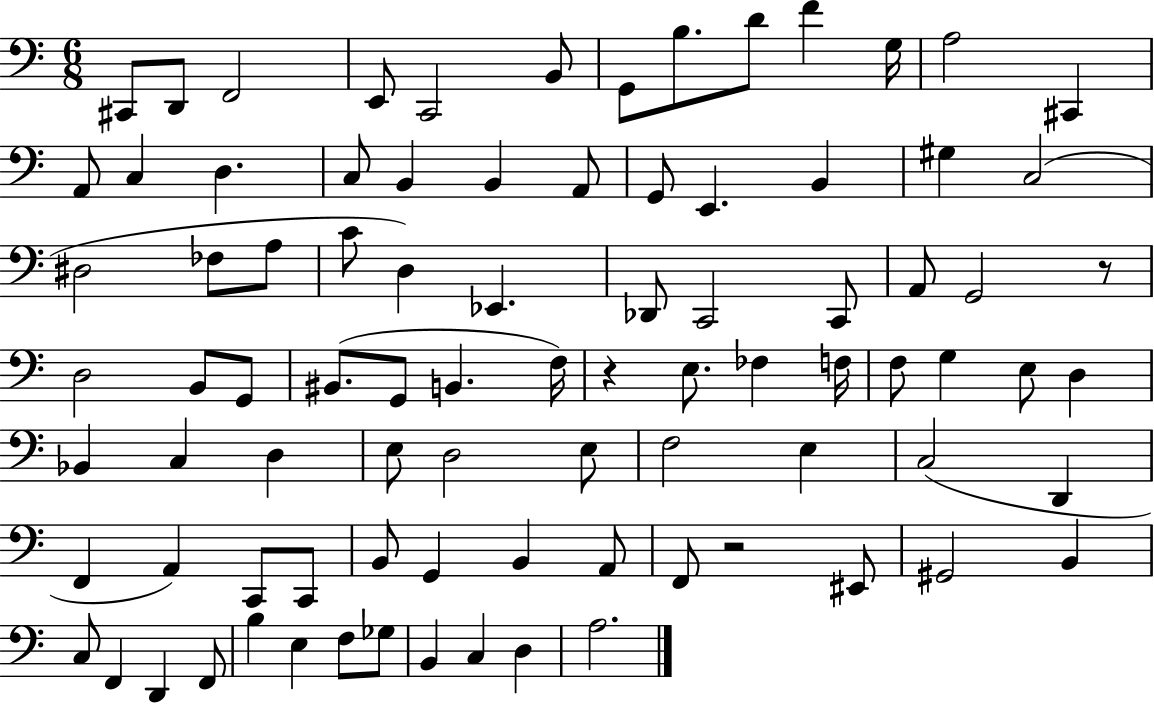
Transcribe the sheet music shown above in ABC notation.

X:1
T:
M:6/8
L:1/8
K:C clef=bass
^C,, D,, F,,4 | E,, C,,4 B,, | G,, B,3/2 D F2 G,/2 | A,4 ^C,,2 |
A,, C,2 D,3 | C, B,,2 B,,2 A,, | G,, E,,3 B,,2 | ^G,2 (C,4 |
^D,4 _F, A, | C D,2) _E,,3 | _D,, C,,4 C,, | A,, G,,4 z |
D,4 B,, G,, | (^B,,3/2 G,, =B,,3 F,/2) | z2 E,3/2 _F,2 =F,/2 | F, G,2 E, D,2 |
_B,,2 C,2 D,2 | E, D,4 E, | F,4 E,2 | (C,4 D,,2 |
F,,2 A,,2) C,, C,, | B,, G,,2 B,,2 A,, | F,, z4 ^E,, | ^G,,4 B,,2 |
C, F,,2 D,,2 F,, | B,2 E,2 F, _G, | B,,2 C,2 D,2 | A,6 |]